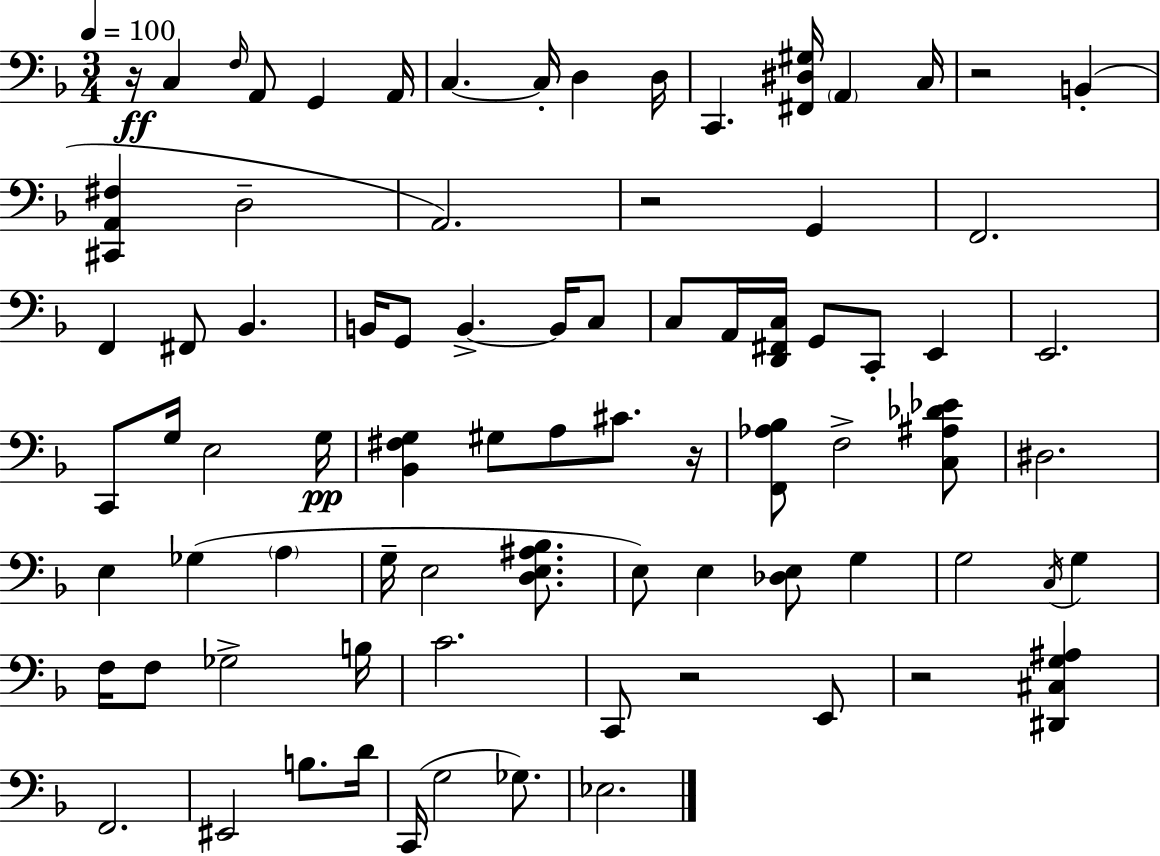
R/s C3/q {F3/s} A2/e G2/q A2/s C3/q. C3/s D3/q D3/s C2/q. [F#2,D#3,G#3]/s A2/q C3/s R/h B2/q [C#2,A2,F#3]/q D3/h A2/h. R/h G2/q F2/h. F2/q F#2/e Bb2/q. B2/s G2/e B2/q. B2/s C3/e C3/e A2/s [D2,F#2,C3]/s G2/e C2/e E2/q E2/h. C2/e G3/s E3/h G3/s [Bb2,F#3,G3]/q G#3/e A3/e C#4/e. R/s [F2,Ab3,Bb3]/e F3/h [C3,A#3,Db4,Eb4]/e D#3/h. E3/q Gb3/q A3/q G3/s E3/h [D3,E3,A#3,Bb3]/e. E3/e E3/q [Db3,E3]/e G3/q G3/h {C3/s} G3/q F3/s F3/e Gb3/h B3/s C4/h. C2/e R/h E2/e R/h [D#2,C#3,G3,A#3]/q F2/h. E#2/h B3/e. D4/s C2/s G3/h Gb3/e. Eb3/h.